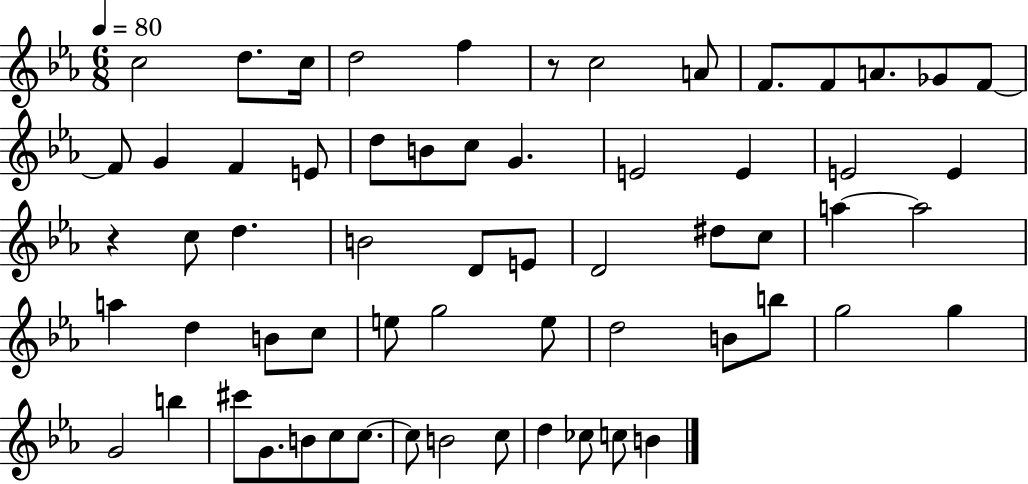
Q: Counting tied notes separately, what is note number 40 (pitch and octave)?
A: G5